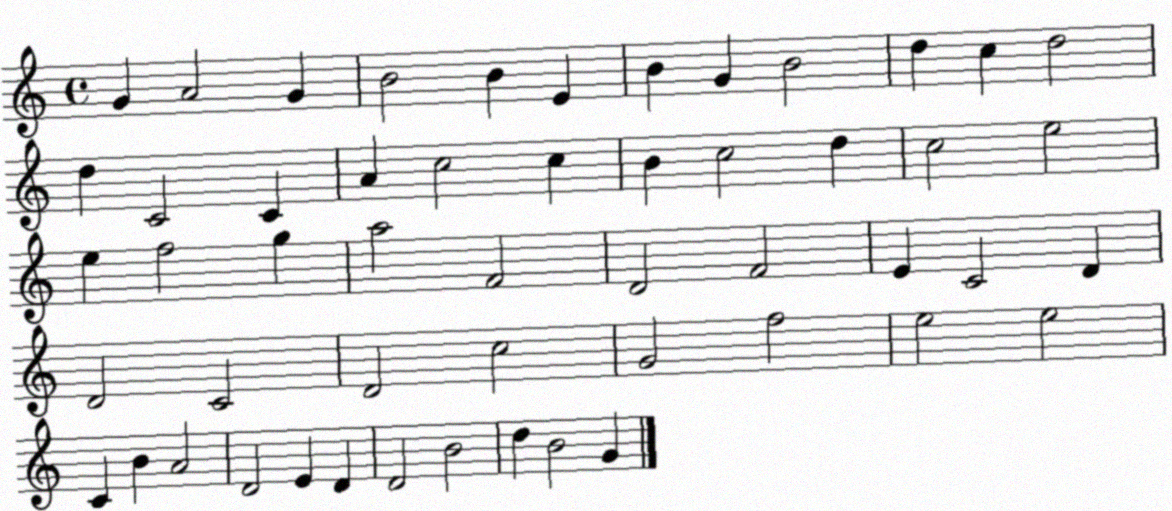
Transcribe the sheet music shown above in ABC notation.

X:1
T:
M:C
L:1/8
K:C
G2 A4 G2 | B4 B2 E2 | B2 G2 B4 | d2 c2 d4 |
d2 C4 C2 | A2 c4 c2 | B2 c4 d2 | c4 e4 |
e2 f4 g2 | a4 F4 | D4 F4 | E2 C4 D2 |
D4 C4 | D4 c4 | G4 f4 | e4 e4 |
C2 B2 A4 | D4 E2 D2 | D4 B4 | d2 B4 G2 |]